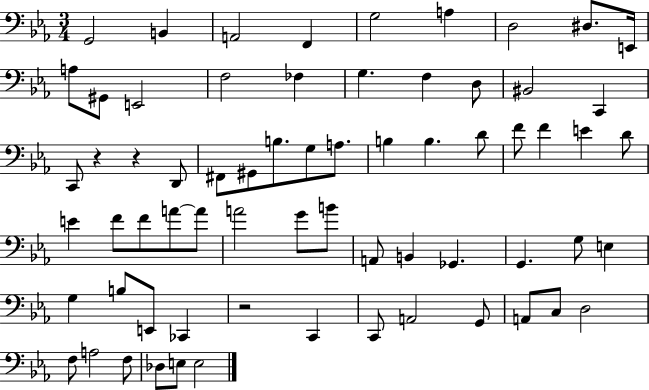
G2/h B2/q A2/h F2/q G3/h A3/q D3/h D#3/e. E2/s A3/e G#2/e E2/h F3/h Fb3/q G3/q. F3/q D3/e B#2/h C2/q C2/e R/q R/q D2/e F#2/e G#2/e B3/e. G3/e A3/e. B3/q B3/q. D4/e F4/e F4/q E4/q D4/e E4/q F4/e F4/e A4/e A4/e A4/h G4/e B4/e A2/e B2/q Gb2/q. G2/q. G3/e E3/q G3/q B3/e E2/e Cb2/q R/h C2/q C2/e A2/h G2/e A2/e C3/e D3/h F3/e A3/h F3/e Db3/e E3/e E3/h